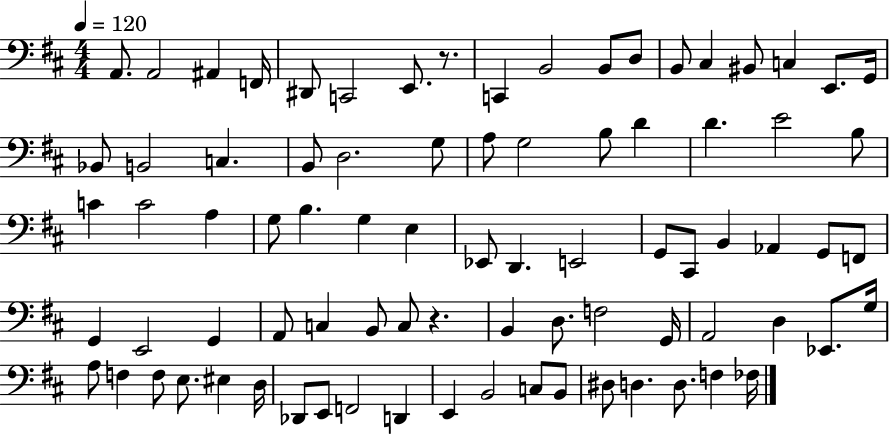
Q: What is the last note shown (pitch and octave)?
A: Fb3